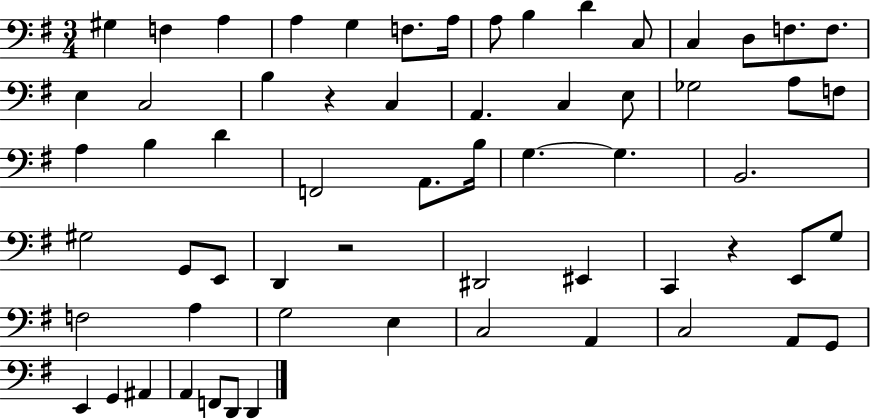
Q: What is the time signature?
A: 3/4